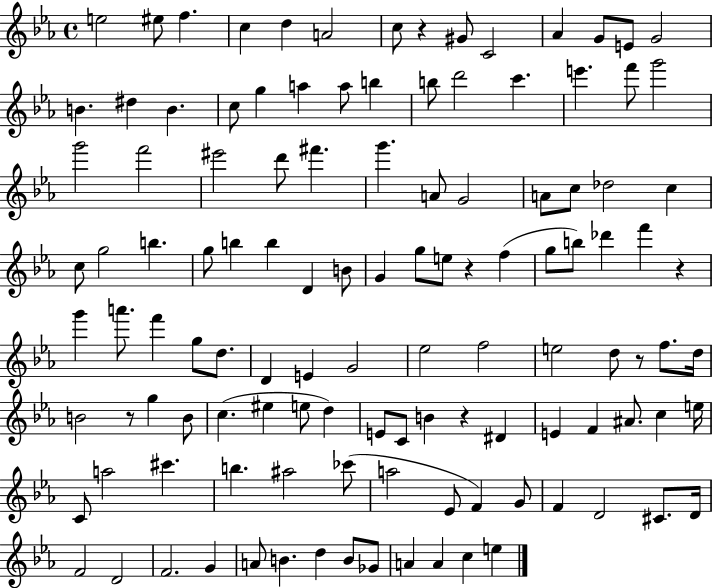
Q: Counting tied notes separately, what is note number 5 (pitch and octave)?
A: D5